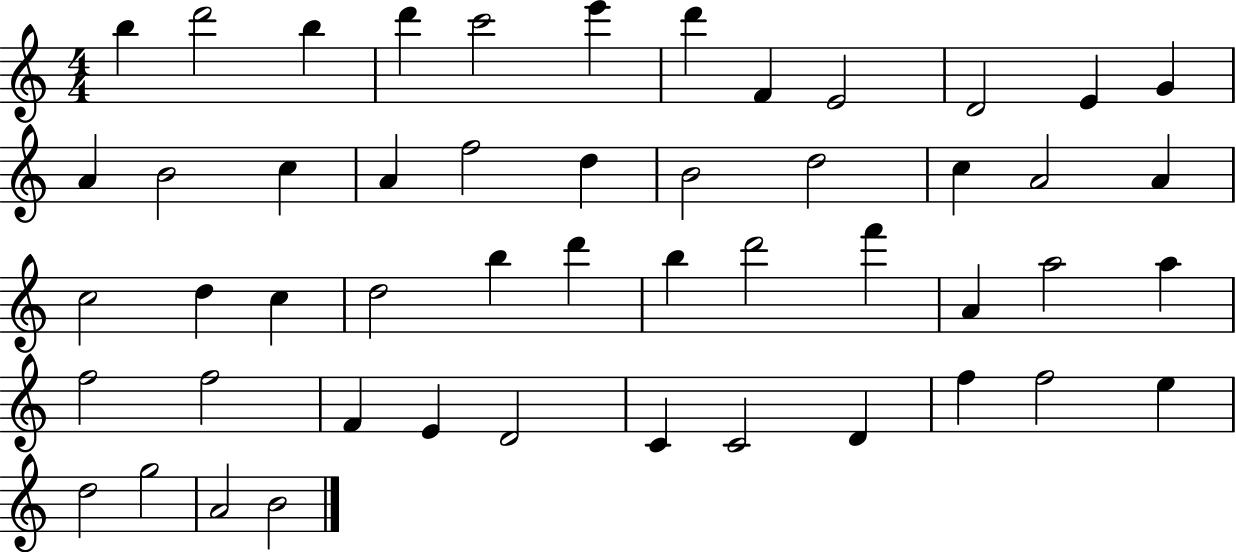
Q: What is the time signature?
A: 4/4